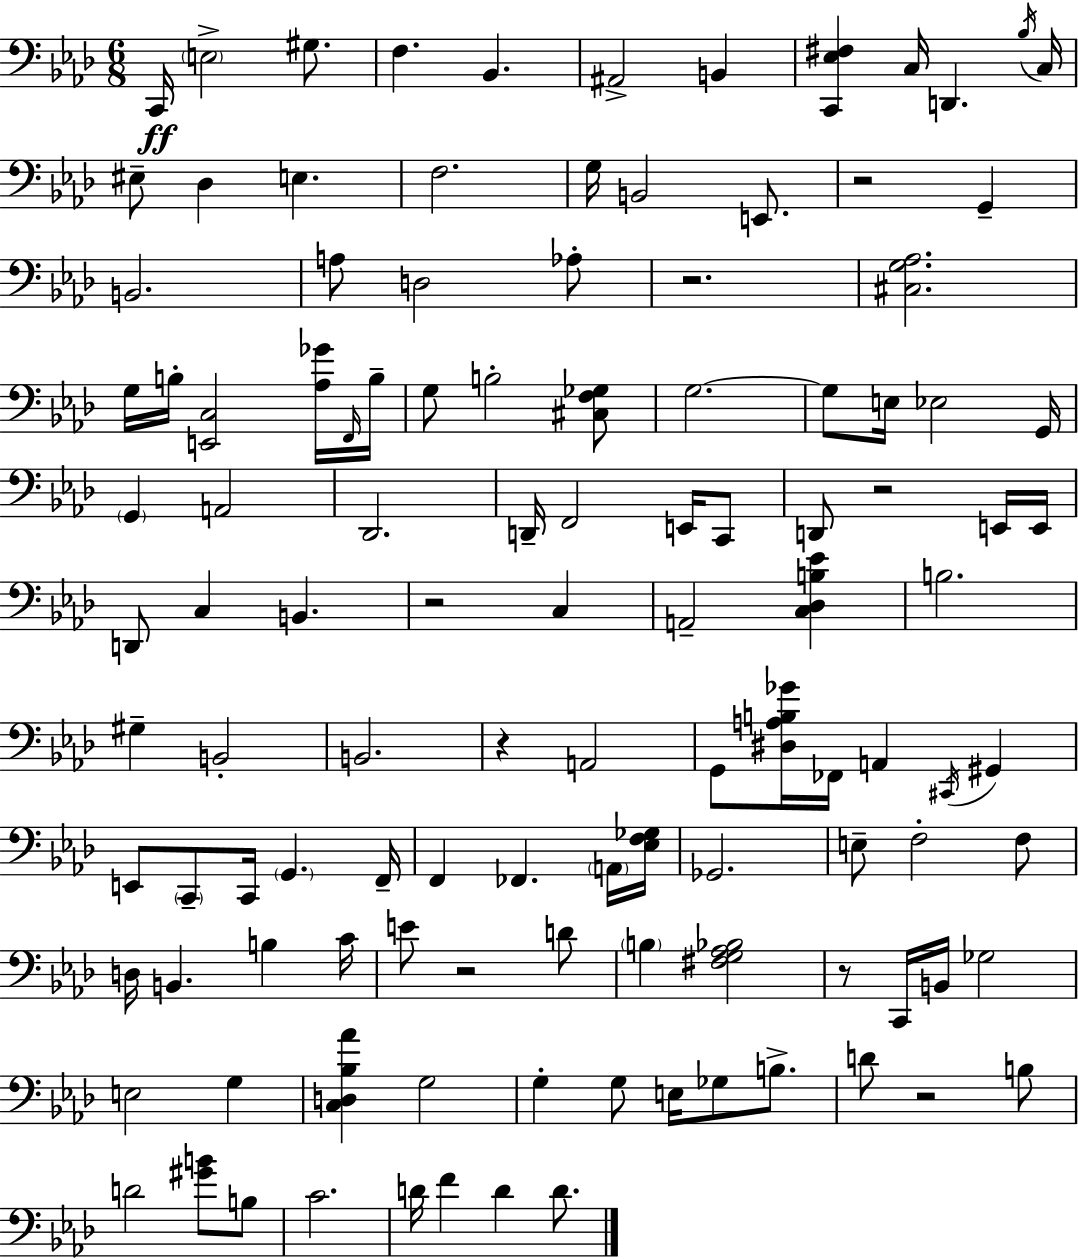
C2/s E3/h G#3/e. F3/q. Bb2/q. A#2/h B2/q [C2,Eb3,F#3]/q C3/s D2/q. {Bb3/s} C3/s E#3/e Db3/q E3/q. F3/h. G3/s B2/h E2/e. R/h G2/q B2/h. A3/e D3/h Ab3/e R/h. [C#3,G3,Ab3]/h. G3/s B3/s [E2,C3]/h [Ab3,Gb4]/s {F2/s} B3/s G3/e B3/h [C#3,F3,Gb3]/e G3/h. G3/e E3/s Eb3/h G2/s G2/q A2/h Db2/h. D2/s F2/h E2/s C2/e D2/e R/h E2/s E2/s D2/e C3/q B2/q. R/h C3/q A2/h [C3,Db3,B3,Eb4]/q B3/h. G#3/q B2/h B2/h. R/q A2/h G2/e [D#3,A3,B3,Gb4]/s Fb2/s A2/q {C#2/s} G#2/q E2/e C2/e C2/s G2/q. F2/s F2/q Fb2/q. A2/s [Eb3,F3,Gb3]/s Gb2/h. E3/e F3/h F3/e D3/s B2/q. B3/q C4/s E4/e R/h D4/e B3/q [F#3,G3,Ab3,Bb3]/h R/e C2/s B2/s Gb3/h E3/h G3/q [C3,D3,Bb3,Ab4]/q G3/h G3/q G3/e E3/s Gb3/e B3/e. D4/e R/h B3/e D4/h [G#4,B4]/e B3/e C4/h. D4/s F4/q D4/q D4/e.